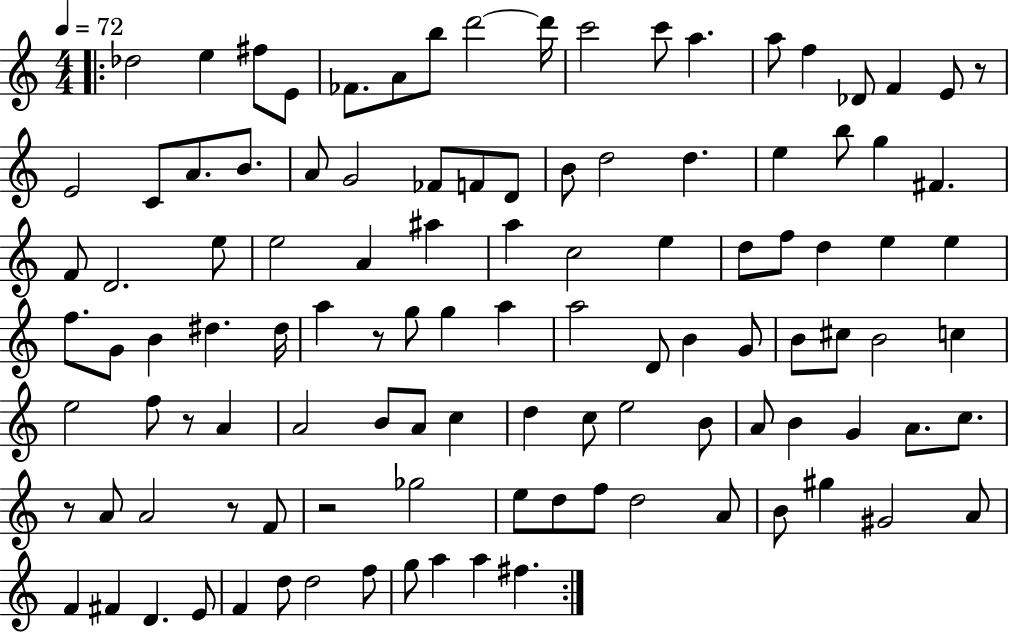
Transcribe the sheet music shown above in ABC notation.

X:1
T:
M:4/4
L:1/8
Q:1/4=72
K:C
|: _d4 e2 ^f E | _F3/2 A b d'4- d'/2 | c'4 c' a3 | a f2 _D F2 E z |
E4 C A3/2 B3/2 | A G4 _F =F D | B d4 d3 | e2 b g2 ^F3 |
F D6 e | e4 A2 ^a2 | a2 c4 e2 | d f d2 e2 e2 |
f3/2 G B2 ^d3 ^d/2 | a2 z g g2 a2 | a4 D B2 G | B ^c B4 =c2 |
e4 f z A2 | A4 B A c2 | d2 c e4 B | A B2 G2 A3/2 c3/2 |
z A A4 z F | z4 _g4 | e d f d4 A | B ^g2 ^G4 A |
F2 ^F2 D3 E | F2 d d4 f | g a2 a2 ^f3 :|